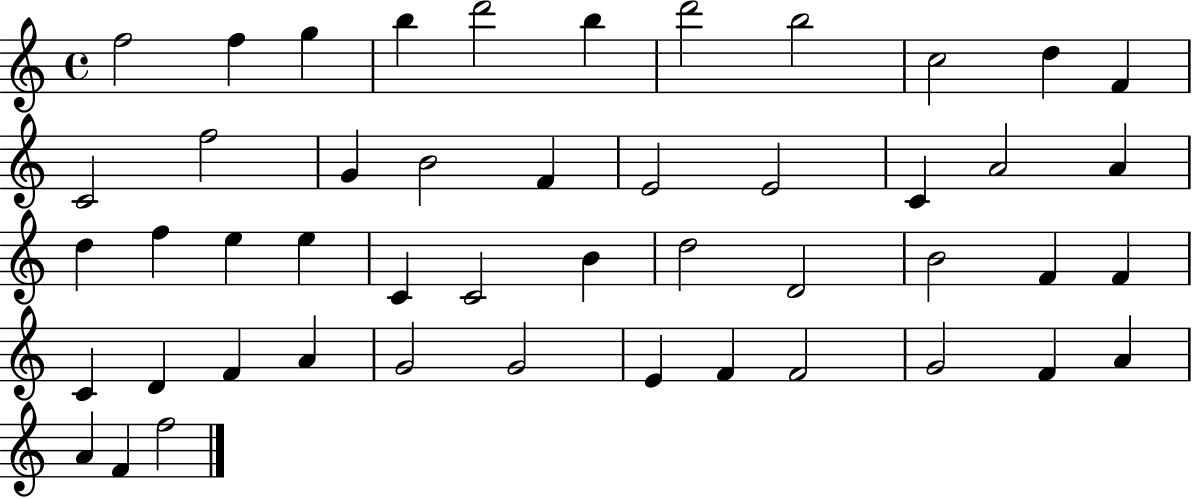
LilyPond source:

{
  \clef treble
  \time 4/4
  \defaultTimeSignature
  \key c \major
  f''2 f''4 g''4 | b''4 d'''2 b''4 | d'''2 b''2 | c''2 d''4 f'4 | \break c'2 f''2 | g'4 b'2 f'4 | e'2 e'2 | c'4 a'2 a'4 | \break d''4 f''4 e''4 e''4 | c'4 c'2 b'4 | d''2 d'2 | b'2 f'4 f'4 | \break c'4 d'4 f'4 a'4 | g'2 g'2 | e'4 f'4 f'2 | g'2 f'4 a'4 | \break a'4 f'4 f''2 | \bar "|."
}